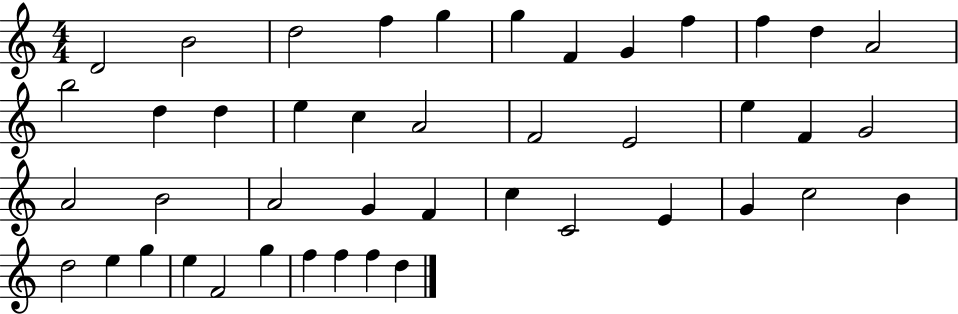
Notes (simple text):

D4/h B4/h D5/h F5/q G5/q G5/q F4/q G4/q F5/q F5/q D5/q A4/h B5/h D5/q D5/q E5/q C5/q A4/h F4/h E4/h E5/q F4/q G4/h A4/h B4/h A4/h G4/q F4/q C5/q C4/h E4/q G4/q C5/h B4/q D5/h E5/q G5/q E5/q F4/h G5/q F5/q F5/q F5/q D5/q